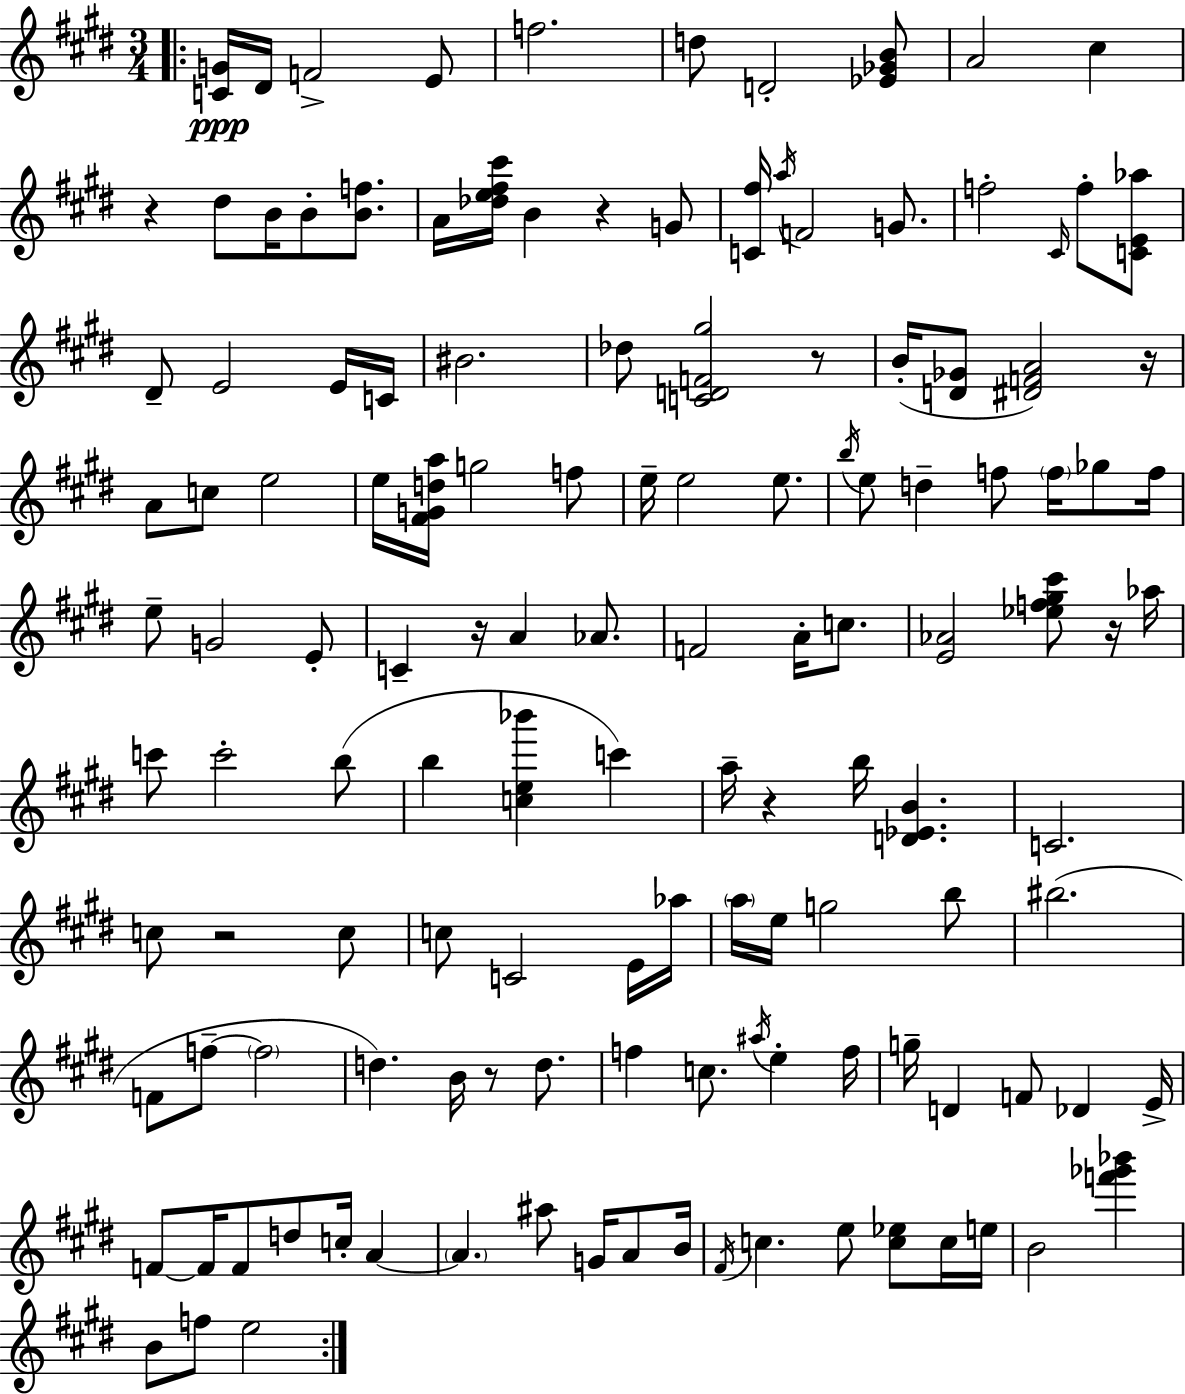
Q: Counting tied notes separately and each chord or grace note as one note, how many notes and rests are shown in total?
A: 133